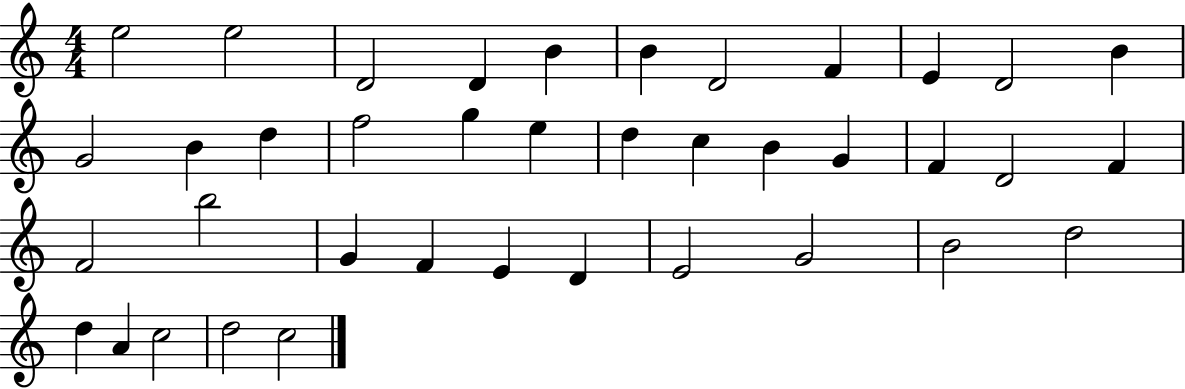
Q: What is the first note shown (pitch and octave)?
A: E5